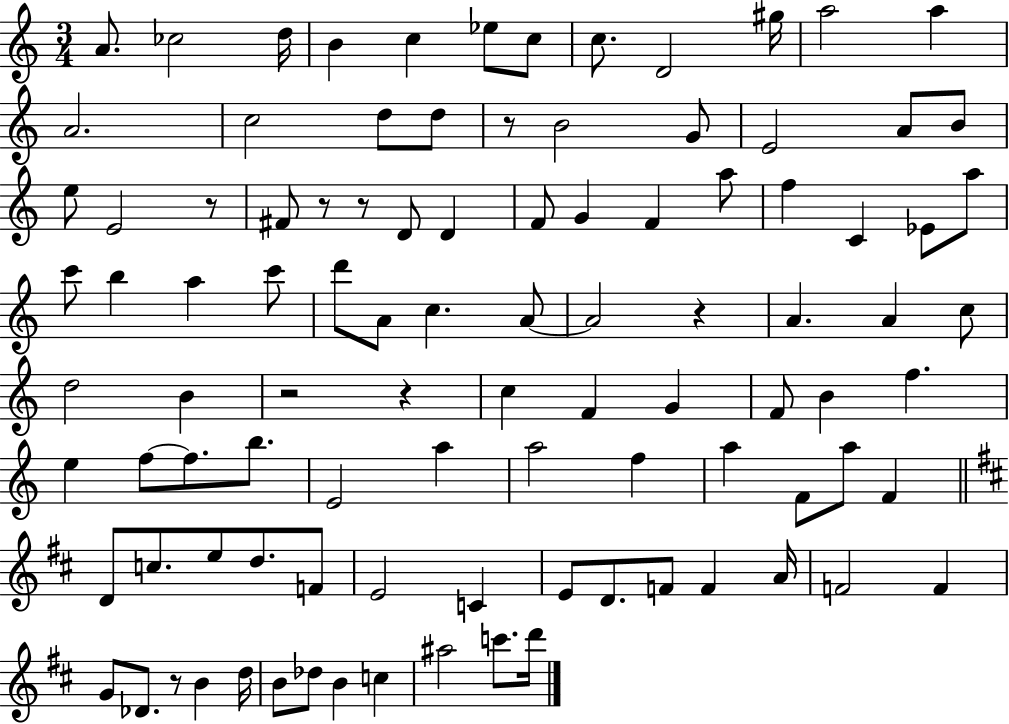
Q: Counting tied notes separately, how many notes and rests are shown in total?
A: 99